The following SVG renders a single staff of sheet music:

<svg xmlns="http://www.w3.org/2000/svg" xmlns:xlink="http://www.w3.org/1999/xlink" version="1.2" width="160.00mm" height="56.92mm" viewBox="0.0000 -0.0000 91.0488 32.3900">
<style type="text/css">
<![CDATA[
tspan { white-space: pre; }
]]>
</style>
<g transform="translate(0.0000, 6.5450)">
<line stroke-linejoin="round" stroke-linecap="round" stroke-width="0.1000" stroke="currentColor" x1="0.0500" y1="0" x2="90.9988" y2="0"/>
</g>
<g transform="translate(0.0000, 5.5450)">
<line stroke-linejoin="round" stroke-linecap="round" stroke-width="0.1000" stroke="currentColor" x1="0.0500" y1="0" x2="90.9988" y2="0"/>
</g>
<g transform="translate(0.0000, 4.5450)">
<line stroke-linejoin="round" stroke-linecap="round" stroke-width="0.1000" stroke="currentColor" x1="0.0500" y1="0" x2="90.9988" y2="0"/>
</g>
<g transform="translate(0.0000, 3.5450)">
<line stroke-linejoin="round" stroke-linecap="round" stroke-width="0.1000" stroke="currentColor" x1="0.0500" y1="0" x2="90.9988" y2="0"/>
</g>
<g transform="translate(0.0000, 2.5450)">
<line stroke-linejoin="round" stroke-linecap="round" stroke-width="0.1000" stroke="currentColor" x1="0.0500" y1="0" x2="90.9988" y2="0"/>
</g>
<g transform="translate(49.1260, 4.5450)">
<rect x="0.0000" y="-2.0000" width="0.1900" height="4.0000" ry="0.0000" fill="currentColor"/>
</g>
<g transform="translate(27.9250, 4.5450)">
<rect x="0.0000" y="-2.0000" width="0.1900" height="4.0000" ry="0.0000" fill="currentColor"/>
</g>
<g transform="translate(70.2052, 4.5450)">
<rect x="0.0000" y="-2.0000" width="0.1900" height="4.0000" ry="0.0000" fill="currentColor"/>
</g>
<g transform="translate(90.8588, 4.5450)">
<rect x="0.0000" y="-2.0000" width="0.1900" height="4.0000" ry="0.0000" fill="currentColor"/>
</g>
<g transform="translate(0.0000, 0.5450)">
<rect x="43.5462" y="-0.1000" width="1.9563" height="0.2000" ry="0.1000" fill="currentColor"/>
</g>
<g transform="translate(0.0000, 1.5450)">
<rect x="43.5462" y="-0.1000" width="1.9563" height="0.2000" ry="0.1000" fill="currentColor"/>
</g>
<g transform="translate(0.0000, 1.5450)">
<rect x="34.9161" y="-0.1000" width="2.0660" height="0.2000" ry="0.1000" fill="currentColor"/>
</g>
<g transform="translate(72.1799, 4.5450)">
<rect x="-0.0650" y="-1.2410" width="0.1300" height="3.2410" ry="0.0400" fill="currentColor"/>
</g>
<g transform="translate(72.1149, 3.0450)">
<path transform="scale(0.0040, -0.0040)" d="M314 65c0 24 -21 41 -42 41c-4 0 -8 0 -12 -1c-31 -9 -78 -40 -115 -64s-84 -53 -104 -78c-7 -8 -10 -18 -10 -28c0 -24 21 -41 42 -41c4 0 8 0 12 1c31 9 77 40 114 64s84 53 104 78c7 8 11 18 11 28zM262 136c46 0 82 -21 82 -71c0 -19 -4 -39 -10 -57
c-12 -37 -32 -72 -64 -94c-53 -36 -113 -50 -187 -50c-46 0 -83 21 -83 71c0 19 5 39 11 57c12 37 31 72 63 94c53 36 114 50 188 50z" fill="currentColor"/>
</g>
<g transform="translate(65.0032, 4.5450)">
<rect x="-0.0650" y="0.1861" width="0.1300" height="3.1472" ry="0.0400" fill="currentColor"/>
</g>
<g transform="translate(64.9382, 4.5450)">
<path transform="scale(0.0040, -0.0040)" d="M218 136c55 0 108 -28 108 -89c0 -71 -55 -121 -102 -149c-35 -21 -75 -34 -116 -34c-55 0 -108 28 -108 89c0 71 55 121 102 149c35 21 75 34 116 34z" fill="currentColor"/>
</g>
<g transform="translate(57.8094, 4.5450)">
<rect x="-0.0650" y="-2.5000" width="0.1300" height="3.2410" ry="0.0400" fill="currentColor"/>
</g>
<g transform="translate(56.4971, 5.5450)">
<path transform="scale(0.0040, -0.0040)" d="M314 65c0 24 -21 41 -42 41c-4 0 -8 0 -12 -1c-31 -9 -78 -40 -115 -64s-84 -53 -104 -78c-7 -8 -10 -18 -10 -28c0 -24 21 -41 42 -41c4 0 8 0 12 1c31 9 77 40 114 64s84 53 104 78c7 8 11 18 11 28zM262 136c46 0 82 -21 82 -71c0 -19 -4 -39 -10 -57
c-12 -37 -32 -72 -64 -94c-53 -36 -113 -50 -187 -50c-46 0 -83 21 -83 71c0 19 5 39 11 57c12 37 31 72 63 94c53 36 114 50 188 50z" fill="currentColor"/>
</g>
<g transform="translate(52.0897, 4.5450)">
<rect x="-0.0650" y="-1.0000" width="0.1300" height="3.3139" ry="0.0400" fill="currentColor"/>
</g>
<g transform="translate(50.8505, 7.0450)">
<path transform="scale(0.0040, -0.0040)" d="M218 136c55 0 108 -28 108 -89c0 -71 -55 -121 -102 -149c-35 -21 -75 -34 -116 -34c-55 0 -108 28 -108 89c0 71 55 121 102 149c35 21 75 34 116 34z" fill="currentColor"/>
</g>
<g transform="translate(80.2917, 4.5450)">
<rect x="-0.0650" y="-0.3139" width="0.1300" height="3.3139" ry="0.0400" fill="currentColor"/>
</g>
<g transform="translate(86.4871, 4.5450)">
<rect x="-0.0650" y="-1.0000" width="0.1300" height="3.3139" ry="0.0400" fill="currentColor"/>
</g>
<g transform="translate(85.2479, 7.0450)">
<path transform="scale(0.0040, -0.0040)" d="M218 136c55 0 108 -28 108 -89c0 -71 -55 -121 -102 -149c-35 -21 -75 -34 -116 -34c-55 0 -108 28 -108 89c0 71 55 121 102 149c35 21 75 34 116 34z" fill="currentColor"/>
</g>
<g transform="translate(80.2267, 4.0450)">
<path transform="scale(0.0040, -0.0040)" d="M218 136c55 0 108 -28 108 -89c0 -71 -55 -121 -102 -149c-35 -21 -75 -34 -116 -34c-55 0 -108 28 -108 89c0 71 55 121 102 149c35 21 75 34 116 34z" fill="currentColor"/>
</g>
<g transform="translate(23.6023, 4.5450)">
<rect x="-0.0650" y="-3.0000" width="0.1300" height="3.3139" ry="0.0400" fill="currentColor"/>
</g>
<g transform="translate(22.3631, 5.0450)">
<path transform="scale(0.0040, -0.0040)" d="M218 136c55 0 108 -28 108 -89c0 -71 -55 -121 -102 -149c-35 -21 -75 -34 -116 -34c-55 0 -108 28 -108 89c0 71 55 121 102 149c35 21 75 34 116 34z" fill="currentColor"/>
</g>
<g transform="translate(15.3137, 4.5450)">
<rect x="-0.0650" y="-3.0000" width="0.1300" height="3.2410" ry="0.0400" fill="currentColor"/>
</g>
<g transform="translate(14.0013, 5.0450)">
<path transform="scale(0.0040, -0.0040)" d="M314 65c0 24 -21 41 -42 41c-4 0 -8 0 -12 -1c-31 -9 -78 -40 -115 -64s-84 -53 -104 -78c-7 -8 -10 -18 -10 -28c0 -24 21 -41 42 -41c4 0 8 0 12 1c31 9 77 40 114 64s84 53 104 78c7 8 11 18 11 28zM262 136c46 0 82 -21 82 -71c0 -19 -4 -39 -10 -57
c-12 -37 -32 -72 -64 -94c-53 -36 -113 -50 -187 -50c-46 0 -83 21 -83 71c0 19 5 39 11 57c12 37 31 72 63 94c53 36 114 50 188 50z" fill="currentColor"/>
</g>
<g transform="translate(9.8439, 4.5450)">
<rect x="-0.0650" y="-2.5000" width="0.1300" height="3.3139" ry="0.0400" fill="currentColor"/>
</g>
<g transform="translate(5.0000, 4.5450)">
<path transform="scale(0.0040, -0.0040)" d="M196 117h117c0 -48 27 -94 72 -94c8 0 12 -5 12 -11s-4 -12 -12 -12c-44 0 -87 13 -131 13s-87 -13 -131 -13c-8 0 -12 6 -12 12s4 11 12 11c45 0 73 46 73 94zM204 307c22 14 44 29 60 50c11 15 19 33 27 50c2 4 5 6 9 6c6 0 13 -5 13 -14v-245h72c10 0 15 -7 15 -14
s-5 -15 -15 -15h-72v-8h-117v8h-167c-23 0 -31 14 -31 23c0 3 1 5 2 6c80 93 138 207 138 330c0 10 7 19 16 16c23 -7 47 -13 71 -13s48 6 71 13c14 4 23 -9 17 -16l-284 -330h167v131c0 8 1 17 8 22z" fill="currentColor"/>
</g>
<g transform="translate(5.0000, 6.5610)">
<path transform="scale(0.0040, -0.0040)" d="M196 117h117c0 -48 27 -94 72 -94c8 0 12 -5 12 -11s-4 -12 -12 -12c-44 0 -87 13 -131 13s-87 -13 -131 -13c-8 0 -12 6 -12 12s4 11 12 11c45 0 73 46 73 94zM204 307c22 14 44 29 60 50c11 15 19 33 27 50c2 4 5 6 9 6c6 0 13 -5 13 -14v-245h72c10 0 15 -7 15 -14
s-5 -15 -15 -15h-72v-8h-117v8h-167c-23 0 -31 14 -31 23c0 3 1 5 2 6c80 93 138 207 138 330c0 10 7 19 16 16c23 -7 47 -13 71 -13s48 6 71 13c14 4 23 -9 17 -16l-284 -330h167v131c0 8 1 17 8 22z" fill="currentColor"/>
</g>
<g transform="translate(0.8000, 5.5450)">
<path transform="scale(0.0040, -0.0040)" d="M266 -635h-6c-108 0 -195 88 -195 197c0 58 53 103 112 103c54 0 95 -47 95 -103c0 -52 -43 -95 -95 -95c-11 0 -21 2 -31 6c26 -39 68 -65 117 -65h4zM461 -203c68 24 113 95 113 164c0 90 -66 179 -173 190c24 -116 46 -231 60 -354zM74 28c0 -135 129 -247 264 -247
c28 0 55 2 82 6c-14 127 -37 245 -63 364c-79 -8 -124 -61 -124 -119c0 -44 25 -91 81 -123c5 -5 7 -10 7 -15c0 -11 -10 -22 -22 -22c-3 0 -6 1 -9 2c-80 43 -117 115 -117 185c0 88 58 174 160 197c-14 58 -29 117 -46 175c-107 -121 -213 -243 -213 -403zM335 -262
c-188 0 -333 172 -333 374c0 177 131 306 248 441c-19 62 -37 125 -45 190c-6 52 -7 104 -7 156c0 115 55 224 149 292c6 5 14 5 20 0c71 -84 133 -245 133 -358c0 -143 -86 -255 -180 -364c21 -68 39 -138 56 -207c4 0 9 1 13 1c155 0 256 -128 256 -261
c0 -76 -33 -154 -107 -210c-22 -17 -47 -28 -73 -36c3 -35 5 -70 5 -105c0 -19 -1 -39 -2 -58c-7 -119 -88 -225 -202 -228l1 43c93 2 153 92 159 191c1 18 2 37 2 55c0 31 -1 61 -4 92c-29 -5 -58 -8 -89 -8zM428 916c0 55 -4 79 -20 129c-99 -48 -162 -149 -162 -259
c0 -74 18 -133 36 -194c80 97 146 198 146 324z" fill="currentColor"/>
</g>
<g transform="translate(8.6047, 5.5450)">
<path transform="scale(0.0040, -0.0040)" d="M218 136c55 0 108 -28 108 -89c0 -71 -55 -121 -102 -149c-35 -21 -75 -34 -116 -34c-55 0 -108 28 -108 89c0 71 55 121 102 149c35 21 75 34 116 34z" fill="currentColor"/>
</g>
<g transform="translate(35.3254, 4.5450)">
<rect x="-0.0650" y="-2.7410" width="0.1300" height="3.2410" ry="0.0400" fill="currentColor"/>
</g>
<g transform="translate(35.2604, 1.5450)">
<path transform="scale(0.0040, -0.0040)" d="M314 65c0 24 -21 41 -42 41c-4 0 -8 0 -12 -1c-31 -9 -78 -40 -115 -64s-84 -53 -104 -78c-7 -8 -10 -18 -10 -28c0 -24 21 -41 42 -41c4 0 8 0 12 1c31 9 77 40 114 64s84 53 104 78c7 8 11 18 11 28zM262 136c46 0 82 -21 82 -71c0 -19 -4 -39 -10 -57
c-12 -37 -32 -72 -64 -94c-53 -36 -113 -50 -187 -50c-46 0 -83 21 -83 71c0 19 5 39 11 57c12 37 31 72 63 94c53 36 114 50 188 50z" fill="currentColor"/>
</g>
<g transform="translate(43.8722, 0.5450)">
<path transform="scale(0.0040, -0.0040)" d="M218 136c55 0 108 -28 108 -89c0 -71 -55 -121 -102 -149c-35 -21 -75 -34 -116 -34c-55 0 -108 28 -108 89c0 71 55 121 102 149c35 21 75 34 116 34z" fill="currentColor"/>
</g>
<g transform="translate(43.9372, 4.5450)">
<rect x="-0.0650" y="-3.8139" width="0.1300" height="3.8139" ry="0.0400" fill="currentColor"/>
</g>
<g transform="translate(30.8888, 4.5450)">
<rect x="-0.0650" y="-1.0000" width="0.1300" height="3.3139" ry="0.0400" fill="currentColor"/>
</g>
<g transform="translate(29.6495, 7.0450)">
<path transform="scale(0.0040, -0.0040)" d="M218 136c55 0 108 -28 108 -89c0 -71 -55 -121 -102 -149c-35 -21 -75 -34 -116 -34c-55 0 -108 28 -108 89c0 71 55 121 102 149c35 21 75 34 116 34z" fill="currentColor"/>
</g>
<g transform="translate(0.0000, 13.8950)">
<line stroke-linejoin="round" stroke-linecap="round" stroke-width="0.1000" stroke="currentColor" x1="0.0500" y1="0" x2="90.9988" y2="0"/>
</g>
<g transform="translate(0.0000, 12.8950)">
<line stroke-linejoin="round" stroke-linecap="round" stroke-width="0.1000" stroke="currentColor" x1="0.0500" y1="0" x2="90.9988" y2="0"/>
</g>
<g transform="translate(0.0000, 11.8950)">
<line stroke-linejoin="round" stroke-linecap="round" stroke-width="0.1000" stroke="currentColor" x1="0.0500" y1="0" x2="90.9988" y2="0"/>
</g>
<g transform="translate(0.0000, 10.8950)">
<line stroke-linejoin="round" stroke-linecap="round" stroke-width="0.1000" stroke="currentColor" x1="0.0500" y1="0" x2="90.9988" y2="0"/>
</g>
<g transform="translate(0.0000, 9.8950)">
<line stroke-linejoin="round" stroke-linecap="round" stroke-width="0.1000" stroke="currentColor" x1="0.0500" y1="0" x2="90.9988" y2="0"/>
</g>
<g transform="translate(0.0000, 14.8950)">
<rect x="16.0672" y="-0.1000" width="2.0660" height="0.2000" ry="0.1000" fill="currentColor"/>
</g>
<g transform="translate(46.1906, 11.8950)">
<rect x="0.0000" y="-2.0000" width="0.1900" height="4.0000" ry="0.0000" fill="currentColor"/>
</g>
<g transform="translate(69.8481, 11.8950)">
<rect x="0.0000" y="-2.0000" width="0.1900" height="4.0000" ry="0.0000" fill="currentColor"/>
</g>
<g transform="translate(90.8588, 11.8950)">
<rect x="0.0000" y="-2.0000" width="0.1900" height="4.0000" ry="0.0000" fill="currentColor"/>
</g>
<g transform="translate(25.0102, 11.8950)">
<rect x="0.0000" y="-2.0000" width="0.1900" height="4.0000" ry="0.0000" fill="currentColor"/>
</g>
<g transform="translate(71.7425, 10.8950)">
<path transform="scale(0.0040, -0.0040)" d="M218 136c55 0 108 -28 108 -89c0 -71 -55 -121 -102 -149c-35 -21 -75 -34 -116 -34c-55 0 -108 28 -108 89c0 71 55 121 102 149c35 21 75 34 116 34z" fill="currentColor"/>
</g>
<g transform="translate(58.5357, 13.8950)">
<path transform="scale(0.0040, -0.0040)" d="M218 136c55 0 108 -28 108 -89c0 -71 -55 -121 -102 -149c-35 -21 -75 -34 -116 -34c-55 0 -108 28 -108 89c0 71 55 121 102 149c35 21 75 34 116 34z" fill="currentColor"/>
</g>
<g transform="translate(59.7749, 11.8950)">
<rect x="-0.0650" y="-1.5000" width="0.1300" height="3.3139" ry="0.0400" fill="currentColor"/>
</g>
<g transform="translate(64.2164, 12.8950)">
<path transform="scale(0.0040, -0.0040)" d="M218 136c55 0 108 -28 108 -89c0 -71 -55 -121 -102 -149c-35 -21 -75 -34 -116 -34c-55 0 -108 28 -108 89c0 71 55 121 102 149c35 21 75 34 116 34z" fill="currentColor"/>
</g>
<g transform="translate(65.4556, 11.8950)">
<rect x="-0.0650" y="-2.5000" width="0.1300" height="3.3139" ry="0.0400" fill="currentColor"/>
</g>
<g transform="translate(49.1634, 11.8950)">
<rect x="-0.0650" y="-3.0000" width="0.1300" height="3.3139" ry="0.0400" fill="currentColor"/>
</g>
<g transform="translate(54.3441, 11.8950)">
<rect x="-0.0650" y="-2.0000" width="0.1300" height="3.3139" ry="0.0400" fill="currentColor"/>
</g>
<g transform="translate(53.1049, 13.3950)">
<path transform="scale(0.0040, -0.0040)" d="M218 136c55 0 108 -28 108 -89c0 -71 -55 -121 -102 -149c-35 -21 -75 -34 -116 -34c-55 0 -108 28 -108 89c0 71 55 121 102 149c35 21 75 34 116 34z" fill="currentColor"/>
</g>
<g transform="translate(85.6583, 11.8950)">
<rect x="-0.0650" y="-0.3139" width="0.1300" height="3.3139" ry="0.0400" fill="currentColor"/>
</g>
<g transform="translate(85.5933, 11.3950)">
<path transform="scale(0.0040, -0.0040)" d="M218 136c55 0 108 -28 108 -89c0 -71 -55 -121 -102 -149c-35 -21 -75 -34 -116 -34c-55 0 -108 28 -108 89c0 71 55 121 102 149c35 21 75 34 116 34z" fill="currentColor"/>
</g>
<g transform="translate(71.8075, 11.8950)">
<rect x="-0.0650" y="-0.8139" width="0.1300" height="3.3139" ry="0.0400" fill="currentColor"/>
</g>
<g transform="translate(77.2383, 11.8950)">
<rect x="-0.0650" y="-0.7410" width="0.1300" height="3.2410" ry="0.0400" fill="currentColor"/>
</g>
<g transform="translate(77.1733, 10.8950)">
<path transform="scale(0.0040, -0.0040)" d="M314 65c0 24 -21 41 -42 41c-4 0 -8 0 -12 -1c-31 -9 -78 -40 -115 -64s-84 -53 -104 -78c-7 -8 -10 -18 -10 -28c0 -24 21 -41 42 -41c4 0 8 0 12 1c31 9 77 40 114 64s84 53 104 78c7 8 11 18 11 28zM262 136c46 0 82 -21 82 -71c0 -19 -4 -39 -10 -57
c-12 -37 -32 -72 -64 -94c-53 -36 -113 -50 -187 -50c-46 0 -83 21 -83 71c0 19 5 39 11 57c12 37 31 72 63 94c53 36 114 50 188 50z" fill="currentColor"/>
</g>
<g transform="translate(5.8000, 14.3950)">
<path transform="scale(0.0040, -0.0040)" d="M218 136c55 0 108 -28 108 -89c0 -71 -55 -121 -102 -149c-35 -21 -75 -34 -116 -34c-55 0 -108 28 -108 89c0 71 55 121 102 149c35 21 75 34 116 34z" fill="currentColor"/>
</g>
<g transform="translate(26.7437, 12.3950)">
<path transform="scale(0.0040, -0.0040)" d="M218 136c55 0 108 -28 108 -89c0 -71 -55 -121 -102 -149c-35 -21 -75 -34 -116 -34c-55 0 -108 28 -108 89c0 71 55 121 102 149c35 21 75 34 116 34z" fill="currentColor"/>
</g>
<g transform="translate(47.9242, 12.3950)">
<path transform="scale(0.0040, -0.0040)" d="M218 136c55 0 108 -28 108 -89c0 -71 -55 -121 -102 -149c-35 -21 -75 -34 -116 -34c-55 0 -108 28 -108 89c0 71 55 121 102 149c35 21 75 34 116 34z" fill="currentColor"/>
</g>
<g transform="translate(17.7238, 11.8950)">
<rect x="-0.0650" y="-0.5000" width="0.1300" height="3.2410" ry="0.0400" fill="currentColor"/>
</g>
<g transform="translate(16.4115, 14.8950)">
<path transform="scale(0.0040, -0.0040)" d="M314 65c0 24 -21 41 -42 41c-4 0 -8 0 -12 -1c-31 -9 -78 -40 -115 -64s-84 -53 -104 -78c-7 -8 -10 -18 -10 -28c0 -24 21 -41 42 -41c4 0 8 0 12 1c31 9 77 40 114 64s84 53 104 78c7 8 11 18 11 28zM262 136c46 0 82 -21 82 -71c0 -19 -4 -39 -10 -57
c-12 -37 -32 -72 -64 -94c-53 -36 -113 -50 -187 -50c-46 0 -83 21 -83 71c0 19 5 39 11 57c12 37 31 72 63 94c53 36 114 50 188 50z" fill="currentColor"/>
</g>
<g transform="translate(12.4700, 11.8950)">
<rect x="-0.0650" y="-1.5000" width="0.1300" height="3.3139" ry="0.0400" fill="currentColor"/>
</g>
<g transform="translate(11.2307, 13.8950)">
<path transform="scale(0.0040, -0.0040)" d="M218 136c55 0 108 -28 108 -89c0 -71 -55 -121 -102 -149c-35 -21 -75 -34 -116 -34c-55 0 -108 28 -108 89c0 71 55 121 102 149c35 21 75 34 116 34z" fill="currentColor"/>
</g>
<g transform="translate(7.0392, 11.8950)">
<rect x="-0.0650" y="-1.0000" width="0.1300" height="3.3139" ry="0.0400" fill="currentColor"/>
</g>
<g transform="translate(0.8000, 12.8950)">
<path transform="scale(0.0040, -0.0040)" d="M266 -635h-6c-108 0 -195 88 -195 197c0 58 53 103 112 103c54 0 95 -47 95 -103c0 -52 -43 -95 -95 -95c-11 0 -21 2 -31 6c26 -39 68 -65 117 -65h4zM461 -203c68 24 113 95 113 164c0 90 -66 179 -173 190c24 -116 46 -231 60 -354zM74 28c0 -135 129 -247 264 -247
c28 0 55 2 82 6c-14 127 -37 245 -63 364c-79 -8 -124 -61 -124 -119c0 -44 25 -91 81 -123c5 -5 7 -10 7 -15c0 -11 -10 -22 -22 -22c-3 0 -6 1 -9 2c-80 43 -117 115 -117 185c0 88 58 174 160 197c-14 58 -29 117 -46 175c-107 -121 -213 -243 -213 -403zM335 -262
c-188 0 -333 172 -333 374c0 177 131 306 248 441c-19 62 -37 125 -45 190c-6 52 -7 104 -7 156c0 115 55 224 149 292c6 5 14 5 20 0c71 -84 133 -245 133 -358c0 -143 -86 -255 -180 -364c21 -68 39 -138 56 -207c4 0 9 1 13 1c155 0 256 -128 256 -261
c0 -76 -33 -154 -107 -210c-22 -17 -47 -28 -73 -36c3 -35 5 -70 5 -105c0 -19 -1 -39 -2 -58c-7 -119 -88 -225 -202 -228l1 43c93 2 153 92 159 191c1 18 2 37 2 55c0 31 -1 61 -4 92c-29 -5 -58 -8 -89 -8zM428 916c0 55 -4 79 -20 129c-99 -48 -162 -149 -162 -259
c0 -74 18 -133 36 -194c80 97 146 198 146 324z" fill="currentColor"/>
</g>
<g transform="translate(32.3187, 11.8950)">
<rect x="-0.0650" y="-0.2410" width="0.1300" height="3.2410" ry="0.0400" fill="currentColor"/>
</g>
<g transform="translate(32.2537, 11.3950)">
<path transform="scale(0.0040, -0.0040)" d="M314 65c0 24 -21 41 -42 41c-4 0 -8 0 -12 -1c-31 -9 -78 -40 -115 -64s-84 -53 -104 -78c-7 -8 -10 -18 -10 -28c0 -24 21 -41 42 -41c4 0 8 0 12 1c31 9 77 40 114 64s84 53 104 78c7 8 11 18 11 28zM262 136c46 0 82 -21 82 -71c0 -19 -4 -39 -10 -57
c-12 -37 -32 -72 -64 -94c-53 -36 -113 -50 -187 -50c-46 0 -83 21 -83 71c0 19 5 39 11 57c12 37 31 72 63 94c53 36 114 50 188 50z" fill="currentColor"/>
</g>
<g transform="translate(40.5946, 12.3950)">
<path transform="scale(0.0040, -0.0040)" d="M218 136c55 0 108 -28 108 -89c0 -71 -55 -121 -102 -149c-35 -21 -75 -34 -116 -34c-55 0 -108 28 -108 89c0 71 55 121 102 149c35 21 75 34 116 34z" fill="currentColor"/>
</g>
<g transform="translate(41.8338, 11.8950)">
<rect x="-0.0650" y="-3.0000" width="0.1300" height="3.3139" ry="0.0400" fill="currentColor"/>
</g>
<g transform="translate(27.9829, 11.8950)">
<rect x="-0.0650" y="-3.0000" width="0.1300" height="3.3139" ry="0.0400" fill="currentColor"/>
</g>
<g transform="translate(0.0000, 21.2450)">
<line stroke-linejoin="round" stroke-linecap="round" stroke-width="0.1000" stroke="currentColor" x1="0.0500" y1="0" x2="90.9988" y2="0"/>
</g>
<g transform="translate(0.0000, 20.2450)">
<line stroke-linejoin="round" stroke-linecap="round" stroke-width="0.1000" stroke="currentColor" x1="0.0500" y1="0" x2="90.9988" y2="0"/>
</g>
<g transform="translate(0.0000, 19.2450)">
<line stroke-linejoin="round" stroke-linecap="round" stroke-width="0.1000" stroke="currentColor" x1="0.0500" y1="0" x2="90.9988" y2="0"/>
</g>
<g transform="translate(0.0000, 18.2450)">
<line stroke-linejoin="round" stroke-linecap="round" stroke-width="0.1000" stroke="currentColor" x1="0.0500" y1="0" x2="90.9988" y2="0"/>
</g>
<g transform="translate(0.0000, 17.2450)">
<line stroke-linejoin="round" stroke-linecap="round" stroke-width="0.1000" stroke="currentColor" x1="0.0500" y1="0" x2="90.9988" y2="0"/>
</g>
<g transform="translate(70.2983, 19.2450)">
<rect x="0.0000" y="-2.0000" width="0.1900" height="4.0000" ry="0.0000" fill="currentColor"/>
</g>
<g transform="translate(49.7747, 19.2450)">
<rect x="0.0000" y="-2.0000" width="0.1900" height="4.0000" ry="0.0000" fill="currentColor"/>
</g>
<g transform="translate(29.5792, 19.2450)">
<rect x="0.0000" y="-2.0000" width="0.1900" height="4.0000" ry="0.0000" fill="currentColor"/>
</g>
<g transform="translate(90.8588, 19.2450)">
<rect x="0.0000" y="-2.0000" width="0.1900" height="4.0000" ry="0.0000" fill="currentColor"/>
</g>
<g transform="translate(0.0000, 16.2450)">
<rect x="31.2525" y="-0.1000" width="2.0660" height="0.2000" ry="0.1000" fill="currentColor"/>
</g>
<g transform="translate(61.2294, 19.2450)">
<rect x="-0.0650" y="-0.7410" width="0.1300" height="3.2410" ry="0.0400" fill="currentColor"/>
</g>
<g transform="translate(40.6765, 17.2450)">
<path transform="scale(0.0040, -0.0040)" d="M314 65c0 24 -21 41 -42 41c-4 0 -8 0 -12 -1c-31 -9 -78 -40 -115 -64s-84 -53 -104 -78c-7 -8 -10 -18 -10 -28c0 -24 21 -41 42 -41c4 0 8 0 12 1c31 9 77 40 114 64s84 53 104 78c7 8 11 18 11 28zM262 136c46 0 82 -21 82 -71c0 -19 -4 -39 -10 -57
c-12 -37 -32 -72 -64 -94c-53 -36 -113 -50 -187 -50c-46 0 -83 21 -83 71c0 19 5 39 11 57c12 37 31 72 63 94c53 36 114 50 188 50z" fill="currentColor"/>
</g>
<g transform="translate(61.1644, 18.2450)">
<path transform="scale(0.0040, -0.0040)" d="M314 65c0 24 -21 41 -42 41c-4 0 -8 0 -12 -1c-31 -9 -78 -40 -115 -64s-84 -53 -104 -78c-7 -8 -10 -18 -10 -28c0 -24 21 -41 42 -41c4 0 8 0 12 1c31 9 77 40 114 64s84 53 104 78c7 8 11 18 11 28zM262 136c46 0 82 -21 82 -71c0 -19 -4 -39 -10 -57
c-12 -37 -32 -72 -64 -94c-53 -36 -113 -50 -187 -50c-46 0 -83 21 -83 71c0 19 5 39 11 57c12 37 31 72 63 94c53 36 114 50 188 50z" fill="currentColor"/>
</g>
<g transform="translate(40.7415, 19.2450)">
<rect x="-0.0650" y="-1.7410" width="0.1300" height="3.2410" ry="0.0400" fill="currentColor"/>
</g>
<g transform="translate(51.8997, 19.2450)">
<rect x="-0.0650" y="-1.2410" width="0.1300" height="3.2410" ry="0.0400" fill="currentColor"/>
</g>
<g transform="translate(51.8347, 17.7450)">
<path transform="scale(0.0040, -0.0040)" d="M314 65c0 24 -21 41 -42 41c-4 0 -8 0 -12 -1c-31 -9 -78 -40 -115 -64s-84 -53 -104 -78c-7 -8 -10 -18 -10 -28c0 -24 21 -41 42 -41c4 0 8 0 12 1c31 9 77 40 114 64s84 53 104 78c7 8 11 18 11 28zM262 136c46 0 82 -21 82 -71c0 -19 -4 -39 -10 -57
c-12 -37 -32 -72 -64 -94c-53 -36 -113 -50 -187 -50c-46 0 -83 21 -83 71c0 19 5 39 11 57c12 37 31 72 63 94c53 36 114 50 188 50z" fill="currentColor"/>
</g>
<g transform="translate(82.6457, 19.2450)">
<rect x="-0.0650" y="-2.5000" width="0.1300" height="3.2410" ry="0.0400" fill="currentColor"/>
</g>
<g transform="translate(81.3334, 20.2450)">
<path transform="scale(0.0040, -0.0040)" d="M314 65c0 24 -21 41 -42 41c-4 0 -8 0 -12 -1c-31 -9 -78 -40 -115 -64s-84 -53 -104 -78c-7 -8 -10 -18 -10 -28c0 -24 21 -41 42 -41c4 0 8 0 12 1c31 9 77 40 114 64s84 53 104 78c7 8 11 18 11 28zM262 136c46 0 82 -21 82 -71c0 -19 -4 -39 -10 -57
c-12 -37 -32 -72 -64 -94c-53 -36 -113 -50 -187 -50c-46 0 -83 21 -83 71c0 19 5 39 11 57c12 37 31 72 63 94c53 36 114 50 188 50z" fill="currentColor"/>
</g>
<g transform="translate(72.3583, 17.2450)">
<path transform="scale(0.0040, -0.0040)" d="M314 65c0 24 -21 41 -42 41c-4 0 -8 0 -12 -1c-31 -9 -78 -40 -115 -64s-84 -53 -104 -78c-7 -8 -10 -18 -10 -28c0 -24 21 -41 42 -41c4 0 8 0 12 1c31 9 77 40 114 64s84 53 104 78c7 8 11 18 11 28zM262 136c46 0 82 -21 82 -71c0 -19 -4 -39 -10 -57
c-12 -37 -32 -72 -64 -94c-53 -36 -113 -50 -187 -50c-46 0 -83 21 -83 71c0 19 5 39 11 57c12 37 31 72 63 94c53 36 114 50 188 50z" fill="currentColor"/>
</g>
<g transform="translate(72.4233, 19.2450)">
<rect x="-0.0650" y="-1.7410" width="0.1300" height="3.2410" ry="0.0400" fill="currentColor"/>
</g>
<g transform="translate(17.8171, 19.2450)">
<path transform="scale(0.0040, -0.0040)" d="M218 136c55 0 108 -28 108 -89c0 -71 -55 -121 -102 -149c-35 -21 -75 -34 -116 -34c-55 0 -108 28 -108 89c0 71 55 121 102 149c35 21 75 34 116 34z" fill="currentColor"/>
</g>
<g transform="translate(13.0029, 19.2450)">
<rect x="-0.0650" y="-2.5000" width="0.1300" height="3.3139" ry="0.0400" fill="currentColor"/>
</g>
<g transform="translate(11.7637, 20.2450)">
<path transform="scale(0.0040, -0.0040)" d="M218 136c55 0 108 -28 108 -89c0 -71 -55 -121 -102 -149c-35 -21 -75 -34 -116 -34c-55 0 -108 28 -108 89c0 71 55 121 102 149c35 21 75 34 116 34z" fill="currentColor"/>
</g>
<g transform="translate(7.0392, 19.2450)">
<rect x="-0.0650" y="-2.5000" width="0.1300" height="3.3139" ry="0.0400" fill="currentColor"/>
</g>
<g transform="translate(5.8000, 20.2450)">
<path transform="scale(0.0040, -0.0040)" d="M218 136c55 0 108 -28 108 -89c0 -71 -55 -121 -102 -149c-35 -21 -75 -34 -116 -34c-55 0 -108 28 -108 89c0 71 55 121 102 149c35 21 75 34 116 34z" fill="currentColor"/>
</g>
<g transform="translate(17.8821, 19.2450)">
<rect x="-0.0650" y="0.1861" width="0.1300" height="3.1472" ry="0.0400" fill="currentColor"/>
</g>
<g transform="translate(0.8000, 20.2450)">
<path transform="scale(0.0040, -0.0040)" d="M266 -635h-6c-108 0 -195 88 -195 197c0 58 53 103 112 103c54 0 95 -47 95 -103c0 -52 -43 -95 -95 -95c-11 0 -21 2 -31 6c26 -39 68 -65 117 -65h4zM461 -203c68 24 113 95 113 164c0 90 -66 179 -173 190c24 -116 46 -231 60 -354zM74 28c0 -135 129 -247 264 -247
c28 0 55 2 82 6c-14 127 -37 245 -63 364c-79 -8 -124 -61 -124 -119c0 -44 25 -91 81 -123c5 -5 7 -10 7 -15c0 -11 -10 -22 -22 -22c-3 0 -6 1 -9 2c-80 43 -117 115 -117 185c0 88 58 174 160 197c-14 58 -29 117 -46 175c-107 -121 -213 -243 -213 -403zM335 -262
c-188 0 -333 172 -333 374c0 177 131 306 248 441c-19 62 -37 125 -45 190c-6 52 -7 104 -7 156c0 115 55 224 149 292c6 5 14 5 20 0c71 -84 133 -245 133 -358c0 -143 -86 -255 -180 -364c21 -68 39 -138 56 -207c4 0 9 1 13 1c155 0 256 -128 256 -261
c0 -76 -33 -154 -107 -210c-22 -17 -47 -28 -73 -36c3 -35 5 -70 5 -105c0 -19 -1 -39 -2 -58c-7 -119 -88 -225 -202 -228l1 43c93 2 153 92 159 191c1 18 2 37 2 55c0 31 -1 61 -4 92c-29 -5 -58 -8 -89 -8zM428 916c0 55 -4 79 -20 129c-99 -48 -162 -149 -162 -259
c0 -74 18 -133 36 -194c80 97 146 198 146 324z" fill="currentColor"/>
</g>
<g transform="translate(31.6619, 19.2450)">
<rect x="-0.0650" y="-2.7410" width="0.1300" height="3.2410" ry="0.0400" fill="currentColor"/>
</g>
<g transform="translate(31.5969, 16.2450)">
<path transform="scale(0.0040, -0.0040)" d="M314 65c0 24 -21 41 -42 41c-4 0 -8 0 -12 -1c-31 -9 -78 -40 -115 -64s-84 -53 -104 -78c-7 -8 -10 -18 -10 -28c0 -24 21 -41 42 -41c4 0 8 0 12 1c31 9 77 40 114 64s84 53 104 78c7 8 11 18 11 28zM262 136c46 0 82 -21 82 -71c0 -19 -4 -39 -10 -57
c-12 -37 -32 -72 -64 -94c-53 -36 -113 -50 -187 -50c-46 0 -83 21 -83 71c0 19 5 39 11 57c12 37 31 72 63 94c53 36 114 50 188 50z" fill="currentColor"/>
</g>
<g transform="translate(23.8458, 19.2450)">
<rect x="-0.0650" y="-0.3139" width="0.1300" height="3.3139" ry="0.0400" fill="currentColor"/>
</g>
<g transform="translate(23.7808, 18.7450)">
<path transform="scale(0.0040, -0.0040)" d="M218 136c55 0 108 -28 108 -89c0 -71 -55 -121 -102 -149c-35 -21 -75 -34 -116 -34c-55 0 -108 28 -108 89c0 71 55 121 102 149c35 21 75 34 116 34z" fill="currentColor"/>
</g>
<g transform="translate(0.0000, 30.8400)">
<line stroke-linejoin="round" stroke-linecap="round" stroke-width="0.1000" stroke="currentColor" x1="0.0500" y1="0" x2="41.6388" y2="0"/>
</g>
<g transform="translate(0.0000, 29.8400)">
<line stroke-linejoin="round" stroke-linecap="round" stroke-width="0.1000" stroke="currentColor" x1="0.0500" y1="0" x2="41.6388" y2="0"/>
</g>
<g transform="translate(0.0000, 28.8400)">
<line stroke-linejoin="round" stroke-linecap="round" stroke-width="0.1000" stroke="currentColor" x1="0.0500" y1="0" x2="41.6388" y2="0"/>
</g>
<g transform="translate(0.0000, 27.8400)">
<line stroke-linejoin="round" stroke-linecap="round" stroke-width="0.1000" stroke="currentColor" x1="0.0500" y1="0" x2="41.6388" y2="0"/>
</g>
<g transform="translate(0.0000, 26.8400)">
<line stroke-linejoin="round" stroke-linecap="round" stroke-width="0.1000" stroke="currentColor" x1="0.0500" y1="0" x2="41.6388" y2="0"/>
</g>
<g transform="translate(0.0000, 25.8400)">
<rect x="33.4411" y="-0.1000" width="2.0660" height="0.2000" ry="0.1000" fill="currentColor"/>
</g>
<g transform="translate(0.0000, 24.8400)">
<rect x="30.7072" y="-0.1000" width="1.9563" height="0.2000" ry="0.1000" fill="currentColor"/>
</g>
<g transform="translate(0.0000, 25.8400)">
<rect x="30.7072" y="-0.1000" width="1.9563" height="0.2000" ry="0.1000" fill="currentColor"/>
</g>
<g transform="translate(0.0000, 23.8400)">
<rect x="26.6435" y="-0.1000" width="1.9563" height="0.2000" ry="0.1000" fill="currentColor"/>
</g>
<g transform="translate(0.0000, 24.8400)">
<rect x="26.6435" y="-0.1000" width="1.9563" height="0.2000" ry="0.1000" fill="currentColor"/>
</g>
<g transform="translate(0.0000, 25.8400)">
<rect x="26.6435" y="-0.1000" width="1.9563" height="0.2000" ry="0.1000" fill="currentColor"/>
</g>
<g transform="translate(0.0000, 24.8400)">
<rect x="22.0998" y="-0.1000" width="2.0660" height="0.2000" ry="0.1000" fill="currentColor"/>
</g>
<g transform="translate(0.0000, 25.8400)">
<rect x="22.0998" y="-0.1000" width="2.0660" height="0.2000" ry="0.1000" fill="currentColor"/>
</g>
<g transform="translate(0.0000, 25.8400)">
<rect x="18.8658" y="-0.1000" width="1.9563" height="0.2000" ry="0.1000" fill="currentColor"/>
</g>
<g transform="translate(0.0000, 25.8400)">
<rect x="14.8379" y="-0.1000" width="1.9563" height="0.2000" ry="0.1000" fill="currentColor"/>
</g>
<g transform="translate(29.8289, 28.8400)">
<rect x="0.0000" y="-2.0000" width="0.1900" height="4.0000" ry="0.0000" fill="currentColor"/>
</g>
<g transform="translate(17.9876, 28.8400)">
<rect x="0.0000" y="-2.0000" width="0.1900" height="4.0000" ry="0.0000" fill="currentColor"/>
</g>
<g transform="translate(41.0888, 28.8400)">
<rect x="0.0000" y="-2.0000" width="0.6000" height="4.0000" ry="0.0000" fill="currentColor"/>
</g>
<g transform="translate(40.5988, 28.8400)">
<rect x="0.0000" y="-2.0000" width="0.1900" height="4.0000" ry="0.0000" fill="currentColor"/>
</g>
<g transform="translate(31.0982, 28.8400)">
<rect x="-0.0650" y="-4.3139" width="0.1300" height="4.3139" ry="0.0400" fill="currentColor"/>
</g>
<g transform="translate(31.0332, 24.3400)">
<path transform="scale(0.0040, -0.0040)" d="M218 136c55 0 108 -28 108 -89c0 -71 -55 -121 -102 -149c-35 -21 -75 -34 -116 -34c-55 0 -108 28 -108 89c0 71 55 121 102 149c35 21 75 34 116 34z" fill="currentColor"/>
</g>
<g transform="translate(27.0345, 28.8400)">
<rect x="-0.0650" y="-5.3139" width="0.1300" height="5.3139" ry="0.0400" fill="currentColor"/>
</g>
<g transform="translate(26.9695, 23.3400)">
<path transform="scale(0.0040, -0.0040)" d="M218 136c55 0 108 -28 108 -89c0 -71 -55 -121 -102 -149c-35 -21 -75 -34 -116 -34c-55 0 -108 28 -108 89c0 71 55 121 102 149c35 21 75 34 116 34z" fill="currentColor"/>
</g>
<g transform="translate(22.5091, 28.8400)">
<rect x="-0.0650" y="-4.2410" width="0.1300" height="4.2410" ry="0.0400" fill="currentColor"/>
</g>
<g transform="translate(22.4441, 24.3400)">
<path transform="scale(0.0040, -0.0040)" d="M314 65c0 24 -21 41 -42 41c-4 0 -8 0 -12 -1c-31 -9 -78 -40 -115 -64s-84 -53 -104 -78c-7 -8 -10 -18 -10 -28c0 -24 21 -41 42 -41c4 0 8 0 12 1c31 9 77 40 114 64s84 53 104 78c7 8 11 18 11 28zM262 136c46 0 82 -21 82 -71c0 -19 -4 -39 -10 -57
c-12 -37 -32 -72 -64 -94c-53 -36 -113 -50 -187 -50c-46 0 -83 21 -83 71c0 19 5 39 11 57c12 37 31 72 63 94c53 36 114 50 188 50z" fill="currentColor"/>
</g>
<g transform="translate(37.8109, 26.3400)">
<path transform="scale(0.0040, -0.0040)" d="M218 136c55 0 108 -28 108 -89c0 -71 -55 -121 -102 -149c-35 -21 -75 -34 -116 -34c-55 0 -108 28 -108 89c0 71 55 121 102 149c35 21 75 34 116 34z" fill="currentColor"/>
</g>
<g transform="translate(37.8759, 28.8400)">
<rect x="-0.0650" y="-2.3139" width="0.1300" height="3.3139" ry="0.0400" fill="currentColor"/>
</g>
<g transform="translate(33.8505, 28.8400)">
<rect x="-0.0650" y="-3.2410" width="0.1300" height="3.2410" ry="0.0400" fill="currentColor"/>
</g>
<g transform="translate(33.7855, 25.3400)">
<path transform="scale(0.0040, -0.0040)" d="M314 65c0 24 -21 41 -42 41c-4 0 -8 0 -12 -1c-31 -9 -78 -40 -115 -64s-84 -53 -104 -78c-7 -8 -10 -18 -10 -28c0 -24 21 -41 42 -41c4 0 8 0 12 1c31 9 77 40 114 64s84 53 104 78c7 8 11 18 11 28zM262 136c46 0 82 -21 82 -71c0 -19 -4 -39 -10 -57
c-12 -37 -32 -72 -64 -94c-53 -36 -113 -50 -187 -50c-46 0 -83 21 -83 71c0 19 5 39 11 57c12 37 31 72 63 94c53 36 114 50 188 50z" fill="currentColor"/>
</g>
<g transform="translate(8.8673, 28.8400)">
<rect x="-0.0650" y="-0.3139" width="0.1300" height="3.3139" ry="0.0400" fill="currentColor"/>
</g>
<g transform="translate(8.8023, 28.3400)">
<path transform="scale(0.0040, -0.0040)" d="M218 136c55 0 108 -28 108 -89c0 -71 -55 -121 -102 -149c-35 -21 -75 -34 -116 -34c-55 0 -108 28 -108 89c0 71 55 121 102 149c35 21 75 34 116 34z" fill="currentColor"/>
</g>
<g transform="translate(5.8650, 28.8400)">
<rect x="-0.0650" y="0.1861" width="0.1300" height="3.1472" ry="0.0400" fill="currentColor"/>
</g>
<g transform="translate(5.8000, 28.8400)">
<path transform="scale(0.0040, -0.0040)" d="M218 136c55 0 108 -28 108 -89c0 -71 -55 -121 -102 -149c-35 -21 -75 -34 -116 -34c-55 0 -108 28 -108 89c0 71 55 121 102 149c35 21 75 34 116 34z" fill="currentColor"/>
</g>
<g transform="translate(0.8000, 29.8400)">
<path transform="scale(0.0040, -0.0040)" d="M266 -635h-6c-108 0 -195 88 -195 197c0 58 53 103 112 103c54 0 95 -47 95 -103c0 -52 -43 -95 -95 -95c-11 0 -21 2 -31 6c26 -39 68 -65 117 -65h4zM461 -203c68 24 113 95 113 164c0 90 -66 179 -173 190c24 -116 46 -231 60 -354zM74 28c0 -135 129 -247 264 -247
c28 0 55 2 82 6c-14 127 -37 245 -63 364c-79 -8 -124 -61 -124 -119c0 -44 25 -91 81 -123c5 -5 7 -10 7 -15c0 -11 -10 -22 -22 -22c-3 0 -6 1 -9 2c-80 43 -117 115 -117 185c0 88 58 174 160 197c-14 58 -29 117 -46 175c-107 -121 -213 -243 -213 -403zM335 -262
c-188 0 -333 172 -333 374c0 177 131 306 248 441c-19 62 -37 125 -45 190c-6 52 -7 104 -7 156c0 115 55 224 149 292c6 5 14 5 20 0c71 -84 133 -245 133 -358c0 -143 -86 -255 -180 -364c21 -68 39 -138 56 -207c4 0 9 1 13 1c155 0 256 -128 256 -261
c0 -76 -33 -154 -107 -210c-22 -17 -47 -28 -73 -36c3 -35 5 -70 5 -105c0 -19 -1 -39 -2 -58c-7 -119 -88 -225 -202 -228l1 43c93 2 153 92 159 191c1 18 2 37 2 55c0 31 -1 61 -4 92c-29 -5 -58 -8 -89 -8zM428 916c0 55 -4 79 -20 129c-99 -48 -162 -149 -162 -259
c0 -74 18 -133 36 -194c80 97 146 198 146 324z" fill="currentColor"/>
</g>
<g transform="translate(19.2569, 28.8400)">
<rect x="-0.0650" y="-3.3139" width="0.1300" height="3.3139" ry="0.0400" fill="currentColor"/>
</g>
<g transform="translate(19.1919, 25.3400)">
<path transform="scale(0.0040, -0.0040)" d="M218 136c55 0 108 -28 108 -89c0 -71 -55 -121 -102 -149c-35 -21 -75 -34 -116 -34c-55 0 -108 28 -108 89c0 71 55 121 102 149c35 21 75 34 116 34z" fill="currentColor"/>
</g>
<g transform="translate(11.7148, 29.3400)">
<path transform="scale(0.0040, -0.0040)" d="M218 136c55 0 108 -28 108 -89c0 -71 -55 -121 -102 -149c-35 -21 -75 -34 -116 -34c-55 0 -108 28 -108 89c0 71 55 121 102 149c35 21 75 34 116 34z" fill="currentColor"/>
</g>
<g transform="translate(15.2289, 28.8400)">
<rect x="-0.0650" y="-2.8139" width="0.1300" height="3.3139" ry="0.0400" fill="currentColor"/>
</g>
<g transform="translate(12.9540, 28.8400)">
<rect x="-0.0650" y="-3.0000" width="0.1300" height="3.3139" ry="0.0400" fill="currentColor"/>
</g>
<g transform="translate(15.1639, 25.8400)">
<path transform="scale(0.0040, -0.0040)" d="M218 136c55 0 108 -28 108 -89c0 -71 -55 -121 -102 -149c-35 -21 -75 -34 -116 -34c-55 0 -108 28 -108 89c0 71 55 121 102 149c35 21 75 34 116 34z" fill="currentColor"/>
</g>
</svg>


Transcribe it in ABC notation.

X:1
T:
M:4/4
L:1/8
K:C
G2 A4 A2 | D2 a4 c'2 | D2 G4 B2 | e4 c2 D2 |
D2 E2 C4 | A2 c4 A2 | A2 F2 E2 G2 | d2 d4 c2 |
G2 G2 B2 c2 | a4 f4 | e4 d4 | f4 G4 |
B2 c2 A2 a2 | b2 d'4 f'2 | d'2 b4 g2 |]